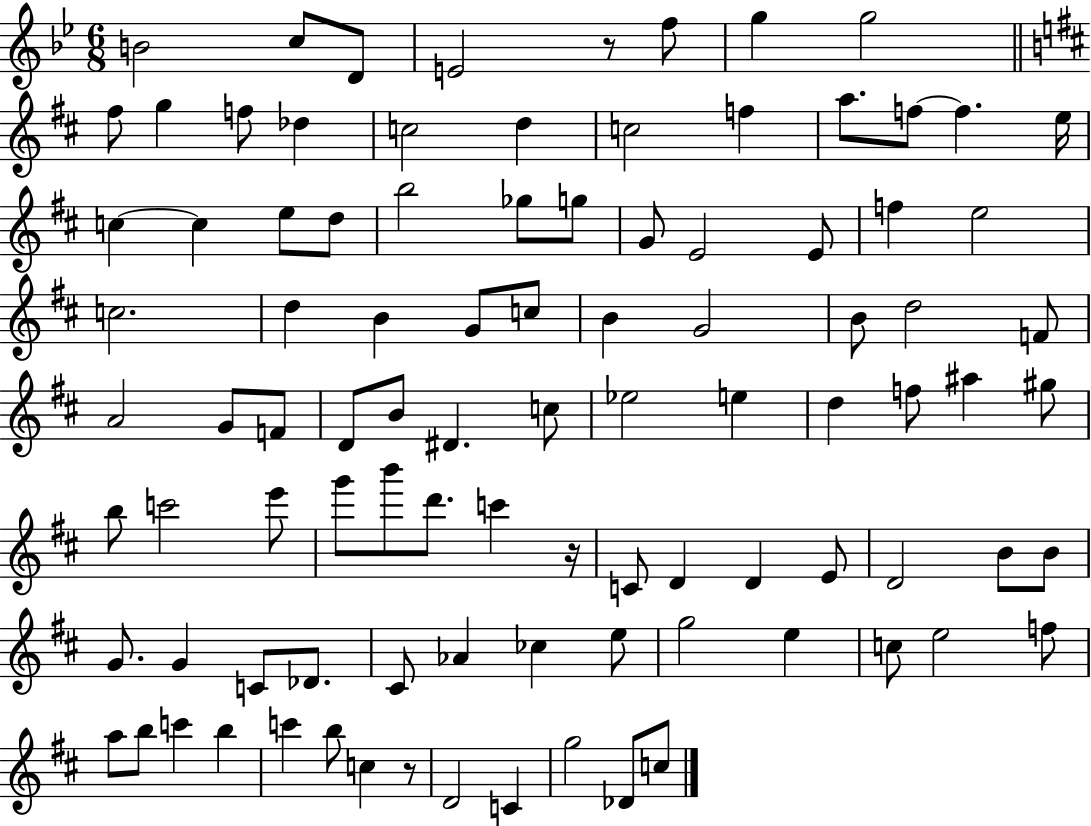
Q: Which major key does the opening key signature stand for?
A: Bb major